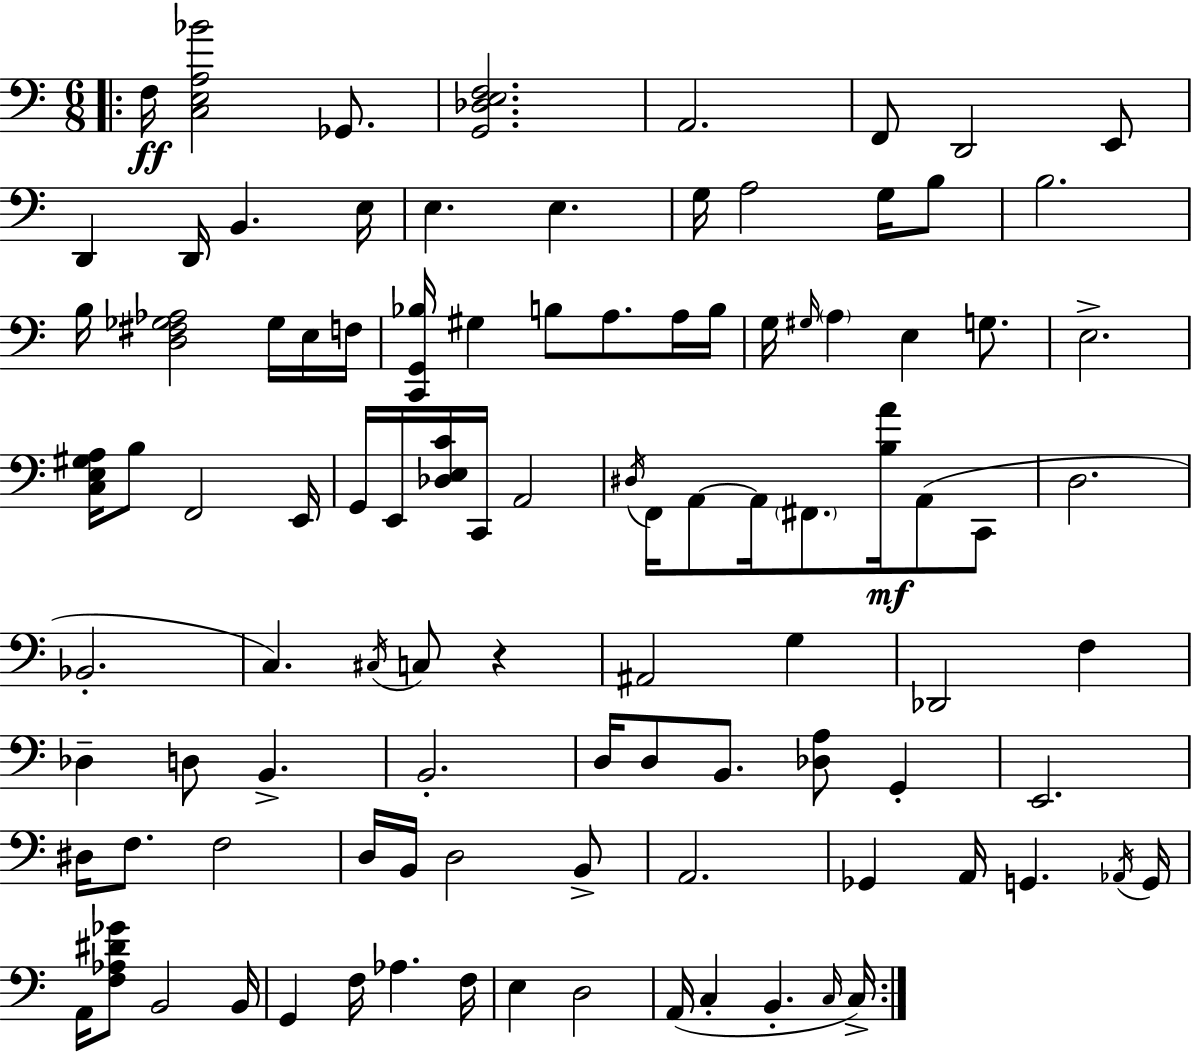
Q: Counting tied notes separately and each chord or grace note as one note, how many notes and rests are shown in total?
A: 101